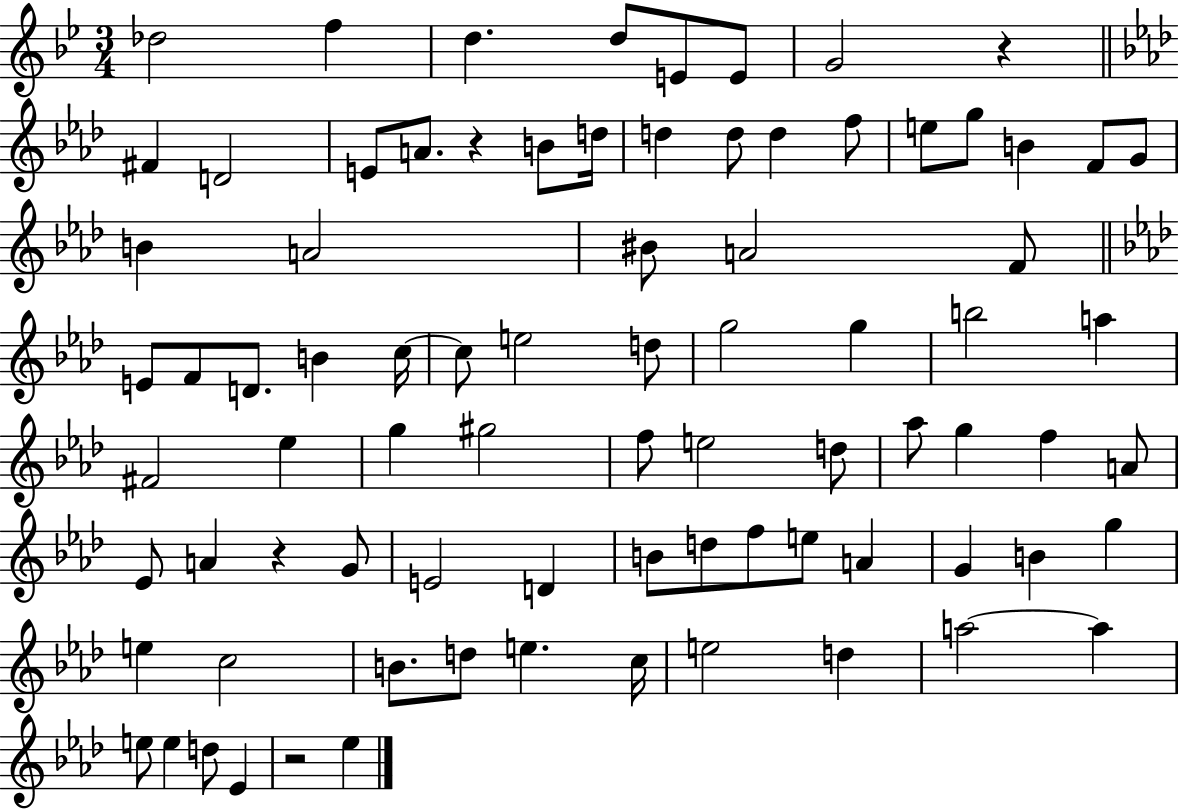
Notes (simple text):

Db5/h F5/q D5/q. D5/e E4/e E4/e G4/h R/q F#4/q D4/h E4/e A4/e. R/q B4/e D5/s D5/q D5/e D5/q F5/e E5/e G5/e B4/q F4/e G4/e B4/q A4/h B#4/e A4/h F4/e E4/e F4/e D4/e. B4/q C5/s C5/e E5/h D5/e G5/h G5/q B5/h A5/q F#4/h Eb5/q G5/q G#5/h F5/e E5/h D5/e Ab5/e G5/q F5/q A4/e Eb4/e A4/q R/q G4/e E4/h D4/q B4/e D5/e F5/e E5/e A4/q G4/q B4/q G5/q E5/q C5/h B4/e. D5/e E5/q. C5/s E5/h D5/q A5/h A5/q E5/e E5/q D5/e Eb4/q R/h Eb5/q